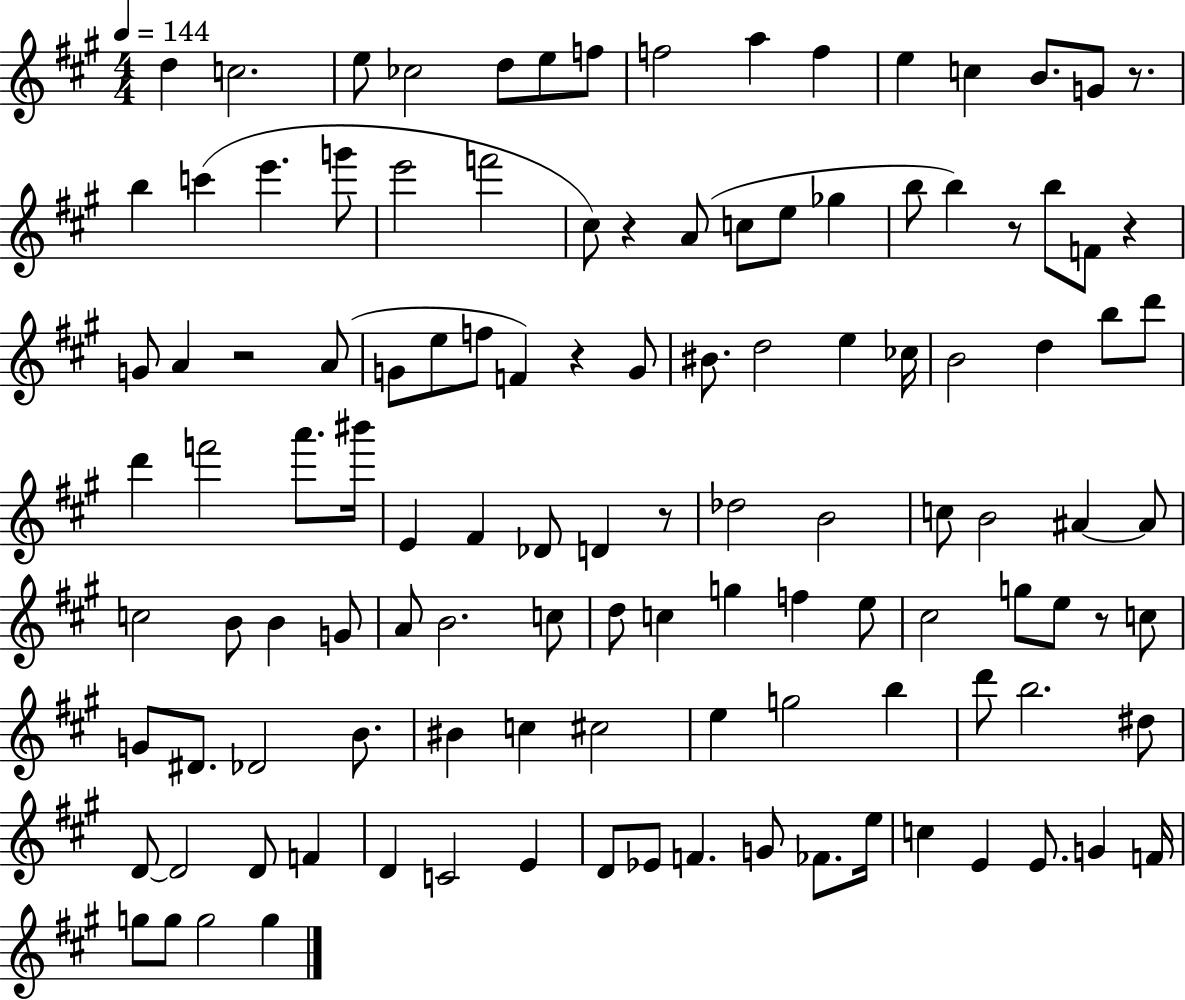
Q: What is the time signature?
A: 4/4